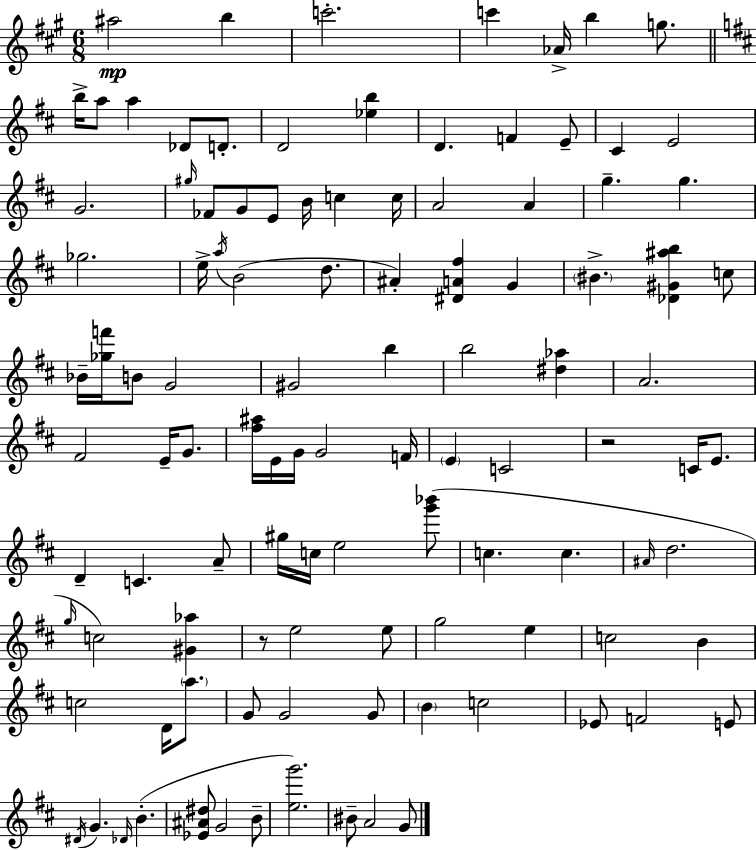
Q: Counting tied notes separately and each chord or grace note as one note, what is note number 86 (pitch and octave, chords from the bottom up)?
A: A5